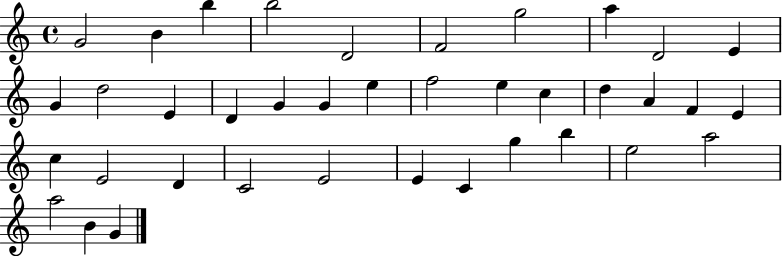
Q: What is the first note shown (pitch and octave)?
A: G4